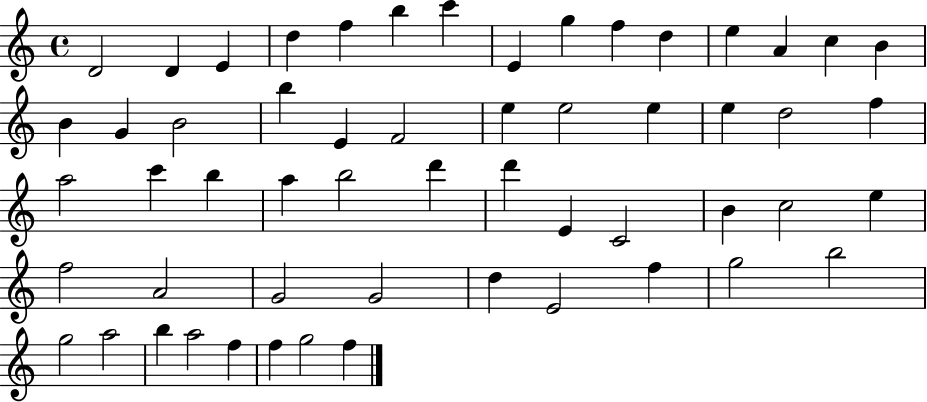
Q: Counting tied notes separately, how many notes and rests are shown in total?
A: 56